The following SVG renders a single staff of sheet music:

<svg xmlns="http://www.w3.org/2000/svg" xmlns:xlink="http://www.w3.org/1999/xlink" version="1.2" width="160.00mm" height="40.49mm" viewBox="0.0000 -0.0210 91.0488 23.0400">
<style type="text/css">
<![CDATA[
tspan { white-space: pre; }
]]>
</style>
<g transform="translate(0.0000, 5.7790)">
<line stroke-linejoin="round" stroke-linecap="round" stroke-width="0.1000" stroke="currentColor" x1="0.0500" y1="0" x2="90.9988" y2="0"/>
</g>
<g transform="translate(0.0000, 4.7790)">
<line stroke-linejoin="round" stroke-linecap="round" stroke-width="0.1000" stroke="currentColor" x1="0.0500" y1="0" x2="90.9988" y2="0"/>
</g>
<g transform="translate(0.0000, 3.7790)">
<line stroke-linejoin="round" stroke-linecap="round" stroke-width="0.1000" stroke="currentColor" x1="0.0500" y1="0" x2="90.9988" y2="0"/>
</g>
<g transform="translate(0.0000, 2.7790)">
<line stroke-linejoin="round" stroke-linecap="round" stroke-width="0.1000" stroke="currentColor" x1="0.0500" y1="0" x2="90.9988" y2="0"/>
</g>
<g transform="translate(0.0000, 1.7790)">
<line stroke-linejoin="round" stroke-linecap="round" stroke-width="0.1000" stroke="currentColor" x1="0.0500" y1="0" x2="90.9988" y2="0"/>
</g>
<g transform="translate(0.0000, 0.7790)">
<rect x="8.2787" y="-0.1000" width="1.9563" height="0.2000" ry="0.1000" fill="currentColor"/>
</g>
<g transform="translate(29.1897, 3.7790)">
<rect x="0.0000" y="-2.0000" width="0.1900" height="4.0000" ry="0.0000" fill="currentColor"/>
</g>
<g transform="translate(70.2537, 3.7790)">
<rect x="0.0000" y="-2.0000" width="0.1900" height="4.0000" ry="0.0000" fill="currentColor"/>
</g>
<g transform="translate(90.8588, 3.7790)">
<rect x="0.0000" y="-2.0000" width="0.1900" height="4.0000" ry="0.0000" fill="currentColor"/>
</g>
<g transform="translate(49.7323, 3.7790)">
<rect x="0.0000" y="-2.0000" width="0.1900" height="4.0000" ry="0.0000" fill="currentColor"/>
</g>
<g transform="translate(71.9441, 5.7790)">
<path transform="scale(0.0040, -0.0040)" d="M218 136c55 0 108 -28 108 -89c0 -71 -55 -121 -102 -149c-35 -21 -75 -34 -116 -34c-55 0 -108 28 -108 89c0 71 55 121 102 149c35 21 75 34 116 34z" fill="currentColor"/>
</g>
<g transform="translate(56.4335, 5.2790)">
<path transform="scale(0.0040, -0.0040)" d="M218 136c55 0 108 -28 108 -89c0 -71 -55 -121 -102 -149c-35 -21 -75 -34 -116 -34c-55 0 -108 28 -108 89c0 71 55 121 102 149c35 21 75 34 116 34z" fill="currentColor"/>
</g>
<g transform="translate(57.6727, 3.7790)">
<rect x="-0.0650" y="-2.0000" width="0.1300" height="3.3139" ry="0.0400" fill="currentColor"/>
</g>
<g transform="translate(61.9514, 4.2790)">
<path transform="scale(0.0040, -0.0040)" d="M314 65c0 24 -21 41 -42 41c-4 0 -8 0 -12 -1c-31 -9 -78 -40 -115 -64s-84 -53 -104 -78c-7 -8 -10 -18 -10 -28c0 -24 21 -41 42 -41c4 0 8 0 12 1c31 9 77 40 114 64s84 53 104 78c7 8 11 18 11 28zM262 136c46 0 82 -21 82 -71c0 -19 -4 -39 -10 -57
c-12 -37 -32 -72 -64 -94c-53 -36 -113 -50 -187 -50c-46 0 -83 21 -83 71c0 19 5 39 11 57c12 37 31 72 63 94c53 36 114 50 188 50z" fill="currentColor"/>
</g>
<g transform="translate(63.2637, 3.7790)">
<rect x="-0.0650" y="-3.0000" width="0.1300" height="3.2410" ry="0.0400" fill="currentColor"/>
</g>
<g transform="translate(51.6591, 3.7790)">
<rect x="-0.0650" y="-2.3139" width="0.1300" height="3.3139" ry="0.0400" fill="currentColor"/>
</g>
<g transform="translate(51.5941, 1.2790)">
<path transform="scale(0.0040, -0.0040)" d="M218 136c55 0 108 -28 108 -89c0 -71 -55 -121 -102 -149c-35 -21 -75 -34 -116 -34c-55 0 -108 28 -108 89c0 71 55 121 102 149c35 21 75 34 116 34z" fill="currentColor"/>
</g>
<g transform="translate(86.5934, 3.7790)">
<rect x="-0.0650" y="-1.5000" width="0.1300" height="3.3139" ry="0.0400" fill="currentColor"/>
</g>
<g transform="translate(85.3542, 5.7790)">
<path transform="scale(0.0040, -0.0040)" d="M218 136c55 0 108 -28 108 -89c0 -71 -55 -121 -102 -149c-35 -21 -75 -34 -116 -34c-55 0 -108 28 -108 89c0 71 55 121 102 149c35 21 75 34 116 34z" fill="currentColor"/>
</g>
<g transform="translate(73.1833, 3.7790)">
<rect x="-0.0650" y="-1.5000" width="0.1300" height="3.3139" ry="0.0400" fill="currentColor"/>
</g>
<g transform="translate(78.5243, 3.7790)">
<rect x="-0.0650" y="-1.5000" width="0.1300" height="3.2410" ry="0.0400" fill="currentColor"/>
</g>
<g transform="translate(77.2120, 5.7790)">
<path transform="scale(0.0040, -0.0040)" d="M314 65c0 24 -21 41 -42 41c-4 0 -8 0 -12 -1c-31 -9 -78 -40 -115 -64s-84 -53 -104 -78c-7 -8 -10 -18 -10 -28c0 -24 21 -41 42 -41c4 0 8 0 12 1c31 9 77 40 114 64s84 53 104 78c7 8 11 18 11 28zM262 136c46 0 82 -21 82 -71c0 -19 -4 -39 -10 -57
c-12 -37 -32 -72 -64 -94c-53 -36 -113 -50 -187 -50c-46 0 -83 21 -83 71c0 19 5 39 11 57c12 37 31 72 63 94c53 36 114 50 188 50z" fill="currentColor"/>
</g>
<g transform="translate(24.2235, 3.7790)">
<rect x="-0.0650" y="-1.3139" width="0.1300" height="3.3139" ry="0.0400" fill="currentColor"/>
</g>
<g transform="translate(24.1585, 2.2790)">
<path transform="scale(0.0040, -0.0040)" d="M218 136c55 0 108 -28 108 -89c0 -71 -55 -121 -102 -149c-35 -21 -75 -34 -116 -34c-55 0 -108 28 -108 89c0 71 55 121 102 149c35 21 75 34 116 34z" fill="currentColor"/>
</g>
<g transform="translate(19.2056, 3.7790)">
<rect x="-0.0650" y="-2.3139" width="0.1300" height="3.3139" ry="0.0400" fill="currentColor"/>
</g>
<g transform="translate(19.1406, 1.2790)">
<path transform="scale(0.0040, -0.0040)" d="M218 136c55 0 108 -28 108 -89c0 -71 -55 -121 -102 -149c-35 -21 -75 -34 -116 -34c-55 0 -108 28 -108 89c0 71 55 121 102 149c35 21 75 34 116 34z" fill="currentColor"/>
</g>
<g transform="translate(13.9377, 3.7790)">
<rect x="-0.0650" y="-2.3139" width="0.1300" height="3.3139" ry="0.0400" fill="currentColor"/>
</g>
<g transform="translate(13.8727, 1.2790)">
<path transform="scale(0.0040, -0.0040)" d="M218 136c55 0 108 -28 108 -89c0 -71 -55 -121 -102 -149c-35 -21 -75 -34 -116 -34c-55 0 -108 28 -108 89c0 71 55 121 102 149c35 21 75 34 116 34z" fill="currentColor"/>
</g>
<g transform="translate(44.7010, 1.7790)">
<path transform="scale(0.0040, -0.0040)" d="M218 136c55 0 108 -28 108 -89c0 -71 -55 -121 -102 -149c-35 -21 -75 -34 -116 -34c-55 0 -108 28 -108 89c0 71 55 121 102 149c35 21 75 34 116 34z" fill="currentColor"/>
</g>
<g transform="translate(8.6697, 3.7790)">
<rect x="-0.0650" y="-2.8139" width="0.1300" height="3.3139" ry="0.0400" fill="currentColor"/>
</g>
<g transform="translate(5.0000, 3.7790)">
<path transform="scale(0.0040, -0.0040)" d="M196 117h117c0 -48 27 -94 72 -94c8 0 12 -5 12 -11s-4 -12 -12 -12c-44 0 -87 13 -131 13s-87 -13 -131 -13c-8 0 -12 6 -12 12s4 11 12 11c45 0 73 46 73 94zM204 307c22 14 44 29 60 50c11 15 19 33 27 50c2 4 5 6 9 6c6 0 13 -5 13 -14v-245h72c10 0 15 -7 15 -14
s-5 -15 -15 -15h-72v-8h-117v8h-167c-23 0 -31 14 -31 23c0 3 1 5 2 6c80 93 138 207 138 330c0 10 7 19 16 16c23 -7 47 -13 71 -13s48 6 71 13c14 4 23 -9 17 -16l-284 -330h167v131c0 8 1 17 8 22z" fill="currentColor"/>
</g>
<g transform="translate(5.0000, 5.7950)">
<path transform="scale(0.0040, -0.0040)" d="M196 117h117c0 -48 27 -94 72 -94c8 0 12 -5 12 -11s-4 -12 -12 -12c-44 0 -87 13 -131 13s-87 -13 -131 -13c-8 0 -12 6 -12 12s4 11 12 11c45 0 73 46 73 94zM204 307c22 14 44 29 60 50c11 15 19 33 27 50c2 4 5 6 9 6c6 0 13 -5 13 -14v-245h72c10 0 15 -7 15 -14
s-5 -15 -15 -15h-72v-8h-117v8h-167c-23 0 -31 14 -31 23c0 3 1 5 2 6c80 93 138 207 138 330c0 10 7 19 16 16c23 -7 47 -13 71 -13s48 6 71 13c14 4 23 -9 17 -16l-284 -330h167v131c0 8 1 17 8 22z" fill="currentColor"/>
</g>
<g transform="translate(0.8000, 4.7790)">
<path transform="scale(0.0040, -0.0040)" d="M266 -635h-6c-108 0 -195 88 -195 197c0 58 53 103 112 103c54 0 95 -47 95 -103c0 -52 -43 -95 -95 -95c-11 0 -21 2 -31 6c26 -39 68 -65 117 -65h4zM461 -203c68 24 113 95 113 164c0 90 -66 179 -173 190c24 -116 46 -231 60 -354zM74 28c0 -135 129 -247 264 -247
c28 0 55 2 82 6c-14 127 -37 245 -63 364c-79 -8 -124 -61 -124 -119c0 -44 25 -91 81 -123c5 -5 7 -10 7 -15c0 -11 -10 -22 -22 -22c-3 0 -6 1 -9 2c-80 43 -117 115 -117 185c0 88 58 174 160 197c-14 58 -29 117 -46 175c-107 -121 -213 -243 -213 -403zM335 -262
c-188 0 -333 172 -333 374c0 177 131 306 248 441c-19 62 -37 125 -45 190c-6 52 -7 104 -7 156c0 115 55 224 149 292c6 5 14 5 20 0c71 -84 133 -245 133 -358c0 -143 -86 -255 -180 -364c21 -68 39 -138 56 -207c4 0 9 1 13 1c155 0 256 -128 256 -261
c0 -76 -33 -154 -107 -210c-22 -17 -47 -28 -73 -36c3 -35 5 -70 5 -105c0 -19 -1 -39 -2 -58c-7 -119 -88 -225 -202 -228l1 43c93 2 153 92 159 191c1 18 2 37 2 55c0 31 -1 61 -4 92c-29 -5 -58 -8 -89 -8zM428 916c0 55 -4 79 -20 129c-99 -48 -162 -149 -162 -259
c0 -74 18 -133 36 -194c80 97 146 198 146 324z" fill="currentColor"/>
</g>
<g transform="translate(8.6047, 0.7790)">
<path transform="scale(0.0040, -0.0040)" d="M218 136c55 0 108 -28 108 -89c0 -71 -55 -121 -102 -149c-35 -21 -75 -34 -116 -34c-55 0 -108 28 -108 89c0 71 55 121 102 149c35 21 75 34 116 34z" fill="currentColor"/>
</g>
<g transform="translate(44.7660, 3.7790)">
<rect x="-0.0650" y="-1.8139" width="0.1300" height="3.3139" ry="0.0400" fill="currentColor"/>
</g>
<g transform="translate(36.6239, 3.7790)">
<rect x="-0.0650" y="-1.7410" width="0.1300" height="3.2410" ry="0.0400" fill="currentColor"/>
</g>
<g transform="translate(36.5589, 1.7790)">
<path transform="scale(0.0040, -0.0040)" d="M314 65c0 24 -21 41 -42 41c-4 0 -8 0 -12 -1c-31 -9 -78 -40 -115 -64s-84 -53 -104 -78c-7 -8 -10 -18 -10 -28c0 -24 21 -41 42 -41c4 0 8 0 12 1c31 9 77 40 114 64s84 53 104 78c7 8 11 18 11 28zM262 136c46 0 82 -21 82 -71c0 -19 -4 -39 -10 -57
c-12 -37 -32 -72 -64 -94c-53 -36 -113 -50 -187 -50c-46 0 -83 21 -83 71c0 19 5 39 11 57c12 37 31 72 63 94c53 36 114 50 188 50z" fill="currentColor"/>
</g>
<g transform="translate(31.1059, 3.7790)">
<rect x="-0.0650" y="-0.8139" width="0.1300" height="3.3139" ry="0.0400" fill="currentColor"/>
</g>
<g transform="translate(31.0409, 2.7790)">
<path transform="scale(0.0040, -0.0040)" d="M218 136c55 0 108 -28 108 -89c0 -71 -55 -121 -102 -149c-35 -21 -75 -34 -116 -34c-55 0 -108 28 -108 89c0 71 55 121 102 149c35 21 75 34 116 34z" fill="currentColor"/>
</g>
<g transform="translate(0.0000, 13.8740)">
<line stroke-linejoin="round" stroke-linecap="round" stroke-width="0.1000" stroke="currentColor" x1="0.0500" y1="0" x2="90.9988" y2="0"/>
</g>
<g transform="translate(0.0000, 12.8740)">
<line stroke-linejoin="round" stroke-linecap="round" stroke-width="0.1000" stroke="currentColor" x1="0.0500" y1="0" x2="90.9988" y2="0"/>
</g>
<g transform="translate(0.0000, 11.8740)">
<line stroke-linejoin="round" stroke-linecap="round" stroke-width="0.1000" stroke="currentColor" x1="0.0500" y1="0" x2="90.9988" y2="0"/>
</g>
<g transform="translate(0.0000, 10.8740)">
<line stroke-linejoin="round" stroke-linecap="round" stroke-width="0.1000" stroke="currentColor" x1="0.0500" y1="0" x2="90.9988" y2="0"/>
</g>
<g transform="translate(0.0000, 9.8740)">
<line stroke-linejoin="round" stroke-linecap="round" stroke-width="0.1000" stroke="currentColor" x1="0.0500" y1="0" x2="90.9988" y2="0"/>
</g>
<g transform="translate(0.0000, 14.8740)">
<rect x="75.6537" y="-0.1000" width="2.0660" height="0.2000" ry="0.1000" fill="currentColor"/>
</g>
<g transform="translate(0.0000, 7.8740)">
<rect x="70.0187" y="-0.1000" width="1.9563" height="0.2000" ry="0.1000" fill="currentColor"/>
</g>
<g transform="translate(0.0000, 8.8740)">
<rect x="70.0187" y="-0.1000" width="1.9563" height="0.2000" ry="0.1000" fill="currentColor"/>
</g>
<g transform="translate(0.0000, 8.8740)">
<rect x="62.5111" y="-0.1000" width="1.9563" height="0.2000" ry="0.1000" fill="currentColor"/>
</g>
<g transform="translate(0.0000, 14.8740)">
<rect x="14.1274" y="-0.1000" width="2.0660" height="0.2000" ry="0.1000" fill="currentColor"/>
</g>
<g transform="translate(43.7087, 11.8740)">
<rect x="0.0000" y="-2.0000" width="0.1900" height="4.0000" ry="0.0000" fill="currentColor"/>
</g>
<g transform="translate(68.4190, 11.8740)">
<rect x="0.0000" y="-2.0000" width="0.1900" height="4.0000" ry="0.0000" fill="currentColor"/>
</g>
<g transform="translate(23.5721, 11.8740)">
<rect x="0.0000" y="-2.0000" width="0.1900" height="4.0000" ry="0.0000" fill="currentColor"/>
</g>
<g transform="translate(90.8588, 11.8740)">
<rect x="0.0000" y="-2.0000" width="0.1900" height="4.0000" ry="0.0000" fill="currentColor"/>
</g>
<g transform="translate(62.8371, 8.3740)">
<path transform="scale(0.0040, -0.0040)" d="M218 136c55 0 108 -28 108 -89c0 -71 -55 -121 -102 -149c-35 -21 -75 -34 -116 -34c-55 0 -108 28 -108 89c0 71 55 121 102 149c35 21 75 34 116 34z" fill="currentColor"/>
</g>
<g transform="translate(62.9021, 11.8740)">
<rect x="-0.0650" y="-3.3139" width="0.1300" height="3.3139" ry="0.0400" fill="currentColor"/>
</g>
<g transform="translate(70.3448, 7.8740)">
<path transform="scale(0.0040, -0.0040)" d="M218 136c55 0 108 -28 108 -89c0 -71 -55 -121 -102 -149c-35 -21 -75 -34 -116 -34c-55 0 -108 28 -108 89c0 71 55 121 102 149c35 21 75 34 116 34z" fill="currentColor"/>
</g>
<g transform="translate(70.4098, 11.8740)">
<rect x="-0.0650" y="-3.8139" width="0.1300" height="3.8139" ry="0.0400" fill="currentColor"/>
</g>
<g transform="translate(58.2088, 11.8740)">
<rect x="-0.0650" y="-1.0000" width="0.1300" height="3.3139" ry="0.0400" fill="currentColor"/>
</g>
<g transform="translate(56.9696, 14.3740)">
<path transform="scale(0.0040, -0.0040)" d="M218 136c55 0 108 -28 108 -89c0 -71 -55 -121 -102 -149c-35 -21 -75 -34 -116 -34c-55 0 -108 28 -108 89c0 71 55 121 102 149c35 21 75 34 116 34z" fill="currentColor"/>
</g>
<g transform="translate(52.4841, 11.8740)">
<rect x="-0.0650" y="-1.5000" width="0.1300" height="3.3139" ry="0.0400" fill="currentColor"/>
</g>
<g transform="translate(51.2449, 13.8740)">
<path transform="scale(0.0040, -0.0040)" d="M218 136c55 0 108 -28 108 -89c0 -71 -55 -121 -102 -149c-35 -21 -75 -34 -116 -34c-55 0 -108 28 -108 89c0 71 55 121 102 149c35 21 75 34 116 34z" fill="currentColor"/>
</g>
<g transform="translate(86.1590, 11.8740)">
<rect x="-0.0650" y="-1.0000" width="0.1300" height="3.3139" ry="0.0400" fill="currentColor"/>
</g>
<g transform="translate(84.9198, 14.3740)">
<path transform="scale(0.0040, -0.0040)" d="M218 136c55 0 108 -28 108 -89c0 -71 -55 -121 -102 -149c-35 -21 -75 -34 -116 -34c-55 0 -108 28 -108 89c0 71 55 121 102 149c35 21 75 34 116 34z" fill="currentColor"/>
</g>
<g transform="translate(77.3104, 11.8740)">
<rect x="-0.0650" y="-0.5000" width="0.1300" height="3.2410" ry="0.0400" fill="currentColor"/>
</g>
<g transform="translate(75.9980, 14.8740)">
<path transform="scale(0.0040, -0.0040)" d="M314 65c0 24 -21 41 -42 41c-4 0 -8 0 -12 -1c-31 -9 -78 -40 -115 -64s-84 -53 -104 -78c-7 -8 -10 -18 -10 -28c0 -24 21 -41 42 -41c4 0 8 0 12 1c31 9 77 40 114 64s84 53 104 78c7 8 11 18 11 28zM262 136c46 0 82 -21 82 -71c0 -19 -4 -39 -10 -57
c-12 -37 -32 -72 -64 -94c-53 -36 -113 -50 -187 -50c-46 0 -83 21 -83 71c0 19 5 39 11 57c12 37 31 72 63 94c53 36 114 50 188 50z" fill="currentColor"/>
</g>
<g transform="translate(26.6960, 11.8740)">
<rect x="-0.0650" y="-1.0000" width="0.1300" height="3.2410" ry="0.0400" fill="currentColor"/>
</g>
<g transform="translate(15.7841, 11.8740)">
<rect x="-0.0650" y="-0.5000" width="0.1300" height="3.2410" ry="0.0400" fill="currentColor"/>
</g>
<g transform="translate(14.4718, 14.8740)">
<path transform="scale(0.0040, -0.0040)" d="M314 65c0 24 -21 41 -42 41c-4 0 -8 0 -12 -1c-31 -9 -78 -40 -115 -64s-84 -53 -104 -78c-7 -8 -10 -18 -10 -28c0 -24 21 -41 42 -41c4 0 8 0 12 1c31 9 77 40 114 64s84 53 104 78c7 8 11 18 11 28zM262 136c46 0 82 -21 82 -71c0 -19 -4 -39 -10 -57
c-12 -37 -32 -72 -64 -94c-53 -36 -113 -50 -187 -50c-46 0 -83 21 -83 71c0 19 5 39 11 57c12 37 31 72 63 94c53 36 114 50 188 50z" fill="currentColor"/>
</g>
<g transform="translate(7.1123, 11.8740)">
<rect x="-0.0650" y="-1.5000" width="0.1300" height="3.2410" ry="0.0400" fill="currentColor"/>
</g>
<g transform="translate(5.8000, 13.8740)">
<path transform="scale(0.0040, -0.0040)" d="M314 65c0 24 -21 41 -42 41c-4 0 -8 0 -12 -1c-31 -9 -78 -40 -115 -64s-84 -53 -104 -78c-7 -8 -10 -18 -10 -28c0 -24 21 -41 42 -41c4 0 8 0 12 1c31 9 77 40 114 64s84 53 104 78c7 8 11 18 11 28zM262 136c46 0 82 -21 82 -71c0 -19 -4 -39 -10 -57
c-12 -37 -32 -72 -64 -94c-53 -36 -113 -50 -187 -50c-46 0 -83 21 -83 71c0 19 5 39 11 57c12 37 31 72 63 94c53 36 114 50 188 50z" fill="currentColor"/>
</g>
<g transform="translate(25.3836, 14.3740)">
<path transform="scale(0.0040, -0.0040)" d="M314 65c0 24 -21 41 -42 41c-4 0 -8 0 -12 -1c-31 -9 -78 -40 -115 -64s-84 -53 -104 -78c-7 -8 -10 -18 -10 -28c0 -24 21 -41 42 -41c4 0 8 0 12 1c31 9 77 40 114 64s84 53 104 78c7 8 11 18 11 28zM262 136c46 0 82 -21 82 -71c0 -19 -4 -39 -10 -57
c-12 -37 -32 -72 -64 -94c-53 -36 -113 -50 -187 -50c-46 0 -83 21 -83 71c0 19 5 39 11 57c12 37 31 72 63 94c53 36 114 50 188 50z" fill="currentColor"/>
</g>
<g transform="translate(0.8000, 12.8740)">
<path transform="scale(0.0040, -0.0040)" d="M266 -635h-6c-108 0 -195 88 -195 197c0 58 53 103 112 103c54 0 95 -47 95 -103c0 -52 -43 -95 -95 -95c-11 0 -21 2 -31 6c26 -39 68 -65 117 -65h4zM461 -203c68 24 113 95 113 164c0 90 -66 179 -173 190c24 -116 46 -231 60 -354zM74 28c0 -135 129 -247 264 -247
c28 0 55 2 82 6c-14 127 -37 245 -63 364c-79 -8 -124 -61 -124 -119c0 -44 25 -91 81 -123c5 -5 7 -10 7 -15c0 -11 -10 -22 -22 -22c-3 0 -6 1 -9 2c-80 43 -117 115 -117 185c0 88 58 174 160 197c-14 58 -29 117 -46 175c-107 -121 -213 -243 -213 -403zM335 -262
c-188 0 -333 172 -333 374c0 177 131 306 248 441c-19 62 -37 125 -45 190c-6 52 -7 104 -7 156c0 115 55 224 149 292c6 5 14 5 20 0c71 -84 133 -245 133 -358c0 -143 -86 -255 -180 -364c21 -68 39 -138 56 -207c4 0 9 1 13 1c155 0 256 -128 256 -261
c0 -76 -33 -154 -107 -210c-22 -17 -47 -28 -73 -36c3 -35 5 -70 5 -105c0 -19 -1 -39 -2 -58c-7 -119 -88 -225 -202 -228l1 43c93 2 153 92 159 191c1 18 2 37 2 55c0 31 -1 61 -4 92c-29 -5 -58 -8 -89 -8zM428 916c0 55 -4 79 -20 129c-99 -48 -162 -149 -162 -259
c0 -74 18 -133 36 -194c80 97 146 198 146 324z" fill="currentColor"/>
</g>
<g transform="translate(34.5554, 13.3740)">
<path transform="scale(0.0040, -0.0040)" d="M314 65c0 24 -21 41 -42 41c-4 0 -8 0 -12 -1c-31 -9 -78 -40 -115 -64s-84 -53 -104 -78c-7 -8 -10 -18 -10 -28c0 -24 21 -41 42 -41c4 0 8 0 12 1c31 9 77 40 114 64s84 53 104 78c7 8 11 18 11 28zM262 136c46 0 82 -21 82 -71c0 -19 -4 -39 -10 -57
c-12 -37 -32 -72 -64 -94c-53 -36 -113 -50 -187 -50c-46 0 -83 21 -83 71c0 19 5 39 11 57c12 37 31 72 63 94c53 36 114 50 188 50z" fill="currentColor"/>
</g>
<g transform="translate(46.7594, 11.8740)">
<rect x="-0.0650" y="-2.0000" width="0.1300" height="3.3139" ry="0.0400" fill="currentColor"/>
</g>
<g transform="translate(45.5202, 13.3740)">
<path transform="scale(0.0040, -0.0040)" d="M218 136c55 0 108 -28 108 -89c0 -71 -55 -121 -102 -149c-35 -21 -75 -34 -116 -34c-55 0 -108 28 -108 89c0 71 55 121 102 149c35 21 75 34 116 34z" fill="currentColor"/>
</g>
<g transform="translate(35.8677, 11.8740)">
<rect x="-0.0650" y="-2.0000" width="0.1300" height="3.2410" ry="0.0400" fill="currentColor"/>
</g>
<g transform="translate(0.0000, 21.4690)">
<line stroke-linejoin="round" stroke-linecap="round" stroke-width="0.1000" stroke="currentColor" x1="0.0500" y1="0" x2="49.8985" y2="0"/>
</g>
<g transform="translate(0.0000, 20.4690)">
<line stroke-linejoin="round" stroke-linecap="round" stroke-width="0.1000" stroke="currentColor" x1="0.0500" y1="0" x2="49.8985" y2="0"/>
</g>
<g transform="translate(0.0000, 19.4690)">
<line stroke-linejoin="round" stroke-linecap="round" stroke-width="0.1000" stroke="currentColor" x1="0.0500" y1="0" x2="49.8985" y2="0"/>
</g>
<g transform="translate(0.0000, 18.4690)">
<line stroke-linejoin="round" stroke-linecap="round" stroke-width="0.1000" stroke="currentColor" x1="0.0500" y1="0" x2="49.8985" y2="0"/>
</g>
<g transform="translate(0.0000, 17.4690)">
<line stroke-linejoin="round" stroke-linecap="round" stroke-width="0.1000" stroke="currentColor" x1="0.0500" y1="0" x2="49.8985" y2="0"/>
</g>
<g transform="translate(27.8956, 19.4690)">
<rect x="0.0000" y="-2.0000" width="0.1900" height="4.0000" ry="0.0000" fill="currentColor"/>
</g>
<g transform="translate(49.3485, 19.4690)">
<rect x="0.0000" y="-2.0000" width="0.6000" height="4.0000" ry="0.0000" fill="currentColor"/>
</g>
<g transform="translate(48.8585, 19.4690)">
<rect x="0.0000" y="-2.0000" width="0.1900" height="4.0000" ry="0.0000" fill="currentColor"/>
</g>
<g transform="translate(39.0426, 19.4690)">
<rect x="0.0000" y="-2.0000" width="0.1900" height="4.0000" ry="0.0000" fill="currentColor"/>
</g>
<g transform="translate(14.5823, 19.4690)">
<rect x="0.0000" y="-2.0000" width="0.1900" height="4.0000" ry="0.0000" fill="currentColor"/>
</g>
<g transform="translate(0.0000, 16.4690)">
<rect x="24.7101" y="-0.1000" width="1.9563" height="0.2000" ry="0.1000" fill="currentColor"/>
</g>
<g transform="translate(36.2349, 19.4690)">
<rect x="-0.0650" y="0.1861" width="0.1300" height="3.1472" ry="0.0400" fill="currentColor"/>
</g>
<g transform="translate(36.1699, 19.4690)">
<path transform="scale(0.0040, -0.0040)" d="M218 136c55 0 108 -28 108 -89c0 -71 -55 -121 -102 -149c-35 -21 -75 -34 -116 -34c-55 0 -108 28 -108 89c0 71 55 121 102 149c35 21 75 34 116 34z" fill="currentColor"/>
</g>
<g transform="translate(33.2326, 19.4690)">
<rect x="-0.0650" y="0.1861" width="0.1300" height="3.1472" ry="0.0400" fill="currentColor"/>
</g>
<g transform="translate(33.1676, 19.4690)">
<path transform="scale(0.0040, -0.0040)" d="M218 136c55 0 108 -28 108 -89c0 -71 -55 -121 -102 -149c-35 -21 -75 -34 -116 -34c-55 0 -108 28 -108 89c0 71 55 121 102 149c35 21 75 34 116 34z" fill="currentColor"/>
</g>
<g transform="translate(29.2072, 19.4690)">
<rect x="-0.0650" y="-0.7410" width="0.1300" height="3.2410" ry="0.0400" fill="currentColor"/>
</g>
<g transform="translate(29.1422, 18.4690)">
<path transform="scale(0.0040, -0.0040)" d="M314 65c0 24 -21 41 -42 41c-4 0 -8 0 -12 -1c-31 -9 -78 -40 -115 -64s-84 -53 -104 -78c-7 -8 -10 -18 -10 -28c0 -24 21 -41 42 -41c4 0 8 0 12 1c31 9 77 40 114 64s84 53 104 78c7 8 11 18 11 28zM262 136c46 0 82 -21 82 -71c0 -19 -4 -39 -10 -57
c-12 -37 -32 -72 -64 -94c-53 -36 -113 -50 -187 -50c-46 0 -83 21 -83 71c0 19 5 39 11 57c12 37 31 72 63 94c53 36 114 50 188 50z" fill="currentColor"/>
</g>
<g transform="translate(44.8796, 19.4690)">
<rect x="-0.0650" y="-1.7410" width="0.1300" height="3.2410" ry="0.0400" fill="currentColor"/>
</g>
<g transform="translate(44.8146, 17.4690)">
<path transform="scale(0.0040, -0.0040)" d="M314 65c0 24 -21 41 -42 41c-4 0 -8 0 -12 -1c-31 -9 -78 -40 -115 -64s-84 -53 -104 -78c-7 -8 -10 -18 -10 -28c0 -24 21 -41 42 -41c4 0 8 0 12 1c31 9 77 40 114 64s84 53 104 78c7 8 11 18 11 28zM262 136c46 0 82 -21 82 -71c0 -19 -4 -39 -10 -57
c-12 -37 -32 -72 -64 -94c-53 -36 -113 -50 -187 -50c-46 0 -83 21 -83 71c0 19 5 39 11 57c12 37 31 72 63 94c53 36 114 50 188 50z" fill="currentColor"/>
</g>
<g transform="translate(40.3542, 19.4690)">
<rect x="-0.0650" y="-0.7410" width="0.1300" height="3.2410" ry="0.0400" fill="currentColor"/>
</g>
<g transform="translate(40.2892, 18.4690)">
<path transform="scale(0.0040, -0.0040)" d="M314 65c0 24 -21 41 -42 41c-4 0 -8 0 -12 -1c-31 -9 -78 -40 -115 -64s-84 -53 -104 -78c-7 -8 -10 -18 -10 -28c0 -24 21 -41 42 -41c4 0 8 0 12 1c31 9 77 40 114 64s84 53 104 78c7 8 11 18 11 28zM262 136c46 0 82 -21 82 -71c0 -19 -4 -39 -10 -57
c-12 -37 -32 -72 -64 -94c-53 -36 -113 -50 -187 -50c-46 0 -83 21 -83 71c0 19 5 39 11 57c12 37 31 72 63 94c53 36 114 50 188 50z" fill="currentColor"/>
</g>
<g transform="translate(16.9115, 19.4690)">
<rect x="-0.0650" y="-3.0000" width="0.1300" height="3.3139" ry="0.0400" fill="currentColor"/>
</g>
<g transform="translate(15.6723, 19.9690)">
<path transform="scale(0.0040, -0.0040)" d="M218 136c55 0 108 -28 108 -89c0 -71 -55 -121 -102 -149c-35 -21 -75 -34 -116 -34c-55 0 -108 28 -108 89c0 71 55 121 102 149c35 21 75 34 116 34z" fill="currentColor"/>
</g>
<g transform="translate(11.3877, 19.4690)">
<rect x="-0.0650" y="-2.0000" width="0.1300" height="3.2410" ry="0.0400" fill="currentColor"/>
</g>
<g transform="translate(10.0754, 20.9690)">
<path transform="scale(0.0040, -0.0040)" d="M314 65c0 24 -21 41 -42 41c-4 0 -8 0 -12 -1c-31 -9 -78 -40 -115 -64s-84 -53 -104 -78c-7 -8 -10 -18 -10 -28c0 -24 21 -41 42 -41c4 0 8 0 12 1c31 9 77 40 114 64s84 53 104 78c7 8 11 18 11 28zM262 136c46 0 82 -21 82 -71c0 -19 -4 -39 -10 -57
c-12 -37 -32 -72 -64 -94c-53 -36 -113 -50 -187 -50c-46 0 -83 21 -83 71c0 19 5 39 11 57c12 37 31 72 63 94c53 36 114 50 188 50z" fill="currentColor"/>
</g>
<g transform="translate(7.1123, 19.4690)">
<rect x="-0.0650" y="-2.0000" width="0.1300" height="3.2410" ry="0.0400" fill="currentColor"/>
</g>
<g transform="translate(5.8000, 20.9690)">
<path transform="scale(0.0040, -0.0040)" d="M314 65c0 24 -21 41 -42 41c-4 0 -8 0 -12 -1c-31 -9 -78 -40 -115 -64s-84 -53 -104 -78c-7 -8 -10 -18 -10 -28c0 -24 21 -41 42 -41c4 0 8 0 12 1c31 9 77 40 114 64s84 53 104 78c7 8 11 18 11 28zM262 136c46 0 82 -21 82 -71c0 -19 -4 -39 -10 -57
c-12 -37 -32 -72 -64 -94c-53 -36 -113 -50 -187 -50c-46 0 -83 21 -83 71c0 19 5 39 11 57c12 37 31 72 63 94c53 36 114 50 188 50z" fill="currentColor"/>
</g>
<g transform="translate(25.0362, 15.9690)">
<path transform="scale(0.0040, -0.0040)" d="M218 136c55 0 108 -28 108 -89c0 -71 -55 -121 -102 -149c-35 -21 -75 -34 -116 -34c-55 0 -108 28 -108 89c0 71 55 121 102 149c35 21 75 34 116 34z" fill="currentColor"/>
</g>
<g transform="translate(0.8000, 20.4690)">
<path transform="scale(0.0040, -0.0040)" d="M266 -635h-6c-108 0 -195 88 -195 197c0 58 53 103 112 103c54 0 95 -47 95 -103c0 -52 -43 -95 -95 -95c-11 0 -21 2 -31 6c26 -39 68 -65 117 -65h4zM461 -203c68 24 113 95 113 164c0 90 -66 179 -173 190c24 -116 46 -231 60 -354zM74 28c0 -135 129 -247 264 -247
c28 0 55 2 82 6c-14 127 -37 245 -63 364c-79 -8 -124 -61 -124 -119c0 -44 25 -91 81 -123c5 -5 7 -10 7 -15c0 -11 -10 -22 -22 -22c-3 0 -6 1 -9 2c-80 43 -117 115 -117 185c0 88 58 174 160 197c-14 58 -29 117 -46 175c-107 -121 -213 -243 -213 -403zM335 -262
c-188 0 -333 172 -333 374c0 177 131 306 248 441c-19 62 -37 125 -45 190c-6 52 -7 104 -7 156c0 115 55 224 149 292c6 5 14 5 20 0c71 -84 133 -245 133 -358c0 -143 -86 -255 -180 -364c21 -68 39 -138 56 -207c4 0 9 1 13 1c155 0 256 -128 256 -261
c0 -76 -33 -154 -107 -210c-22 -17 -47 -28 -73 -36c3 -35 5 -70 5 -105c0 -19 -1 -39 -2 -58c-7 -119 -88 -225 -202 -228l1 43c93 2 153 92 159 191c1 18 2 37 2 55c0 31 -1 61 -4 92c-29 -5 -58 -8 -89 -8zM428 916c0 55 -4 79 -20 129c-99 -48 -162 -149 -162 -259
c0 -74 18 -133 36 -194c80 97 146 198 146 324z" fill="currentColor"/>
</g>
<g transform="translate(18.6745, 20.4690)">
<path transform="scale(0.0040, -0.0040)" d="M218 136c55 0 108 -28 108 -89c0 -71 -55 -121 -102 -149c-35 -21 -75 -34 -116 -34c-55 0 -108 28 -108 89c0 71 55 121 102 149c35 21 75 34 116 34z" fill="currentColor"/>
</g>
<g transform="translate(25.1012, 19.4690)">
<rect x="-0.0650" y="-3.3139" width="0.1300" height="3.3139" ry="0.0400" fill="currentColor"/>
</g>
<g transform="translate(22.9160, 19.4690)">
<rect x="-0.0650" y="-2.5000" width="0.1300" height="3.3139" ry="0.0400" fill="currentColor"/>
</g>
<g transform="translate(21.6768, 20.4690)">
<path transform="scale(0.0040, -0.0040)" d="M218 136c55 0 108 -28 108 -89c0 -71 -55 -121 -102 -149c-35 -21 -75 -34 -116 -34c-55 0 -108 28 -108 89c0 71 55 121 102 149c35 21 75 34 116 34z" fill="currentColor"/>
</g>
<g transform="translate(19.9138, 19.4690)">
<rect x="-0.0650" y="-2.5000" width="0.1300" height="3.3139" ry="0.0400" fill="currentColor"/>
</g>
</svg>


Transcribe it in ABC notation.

X:1
T:
M:4/4
L:1/8
K:C
a2 g2 g2 e2 | d2 f4 f2 | g2 F2 A4 | E2 E4 E2 |
E4 C4 | D4 F4 | F2 E2 D2 b2 | c'2 C4 D2 |
F4 F4 | A2 G2 G2 b2 | d4 B2 B2 | d4 f4 |]